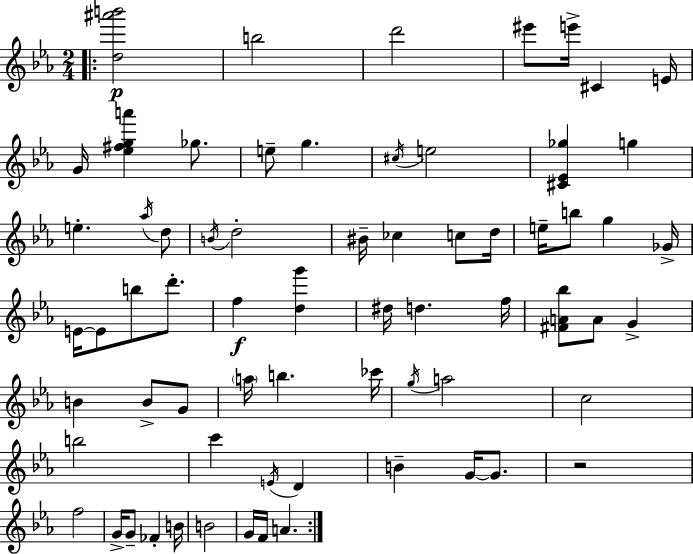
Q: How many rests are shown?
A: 1